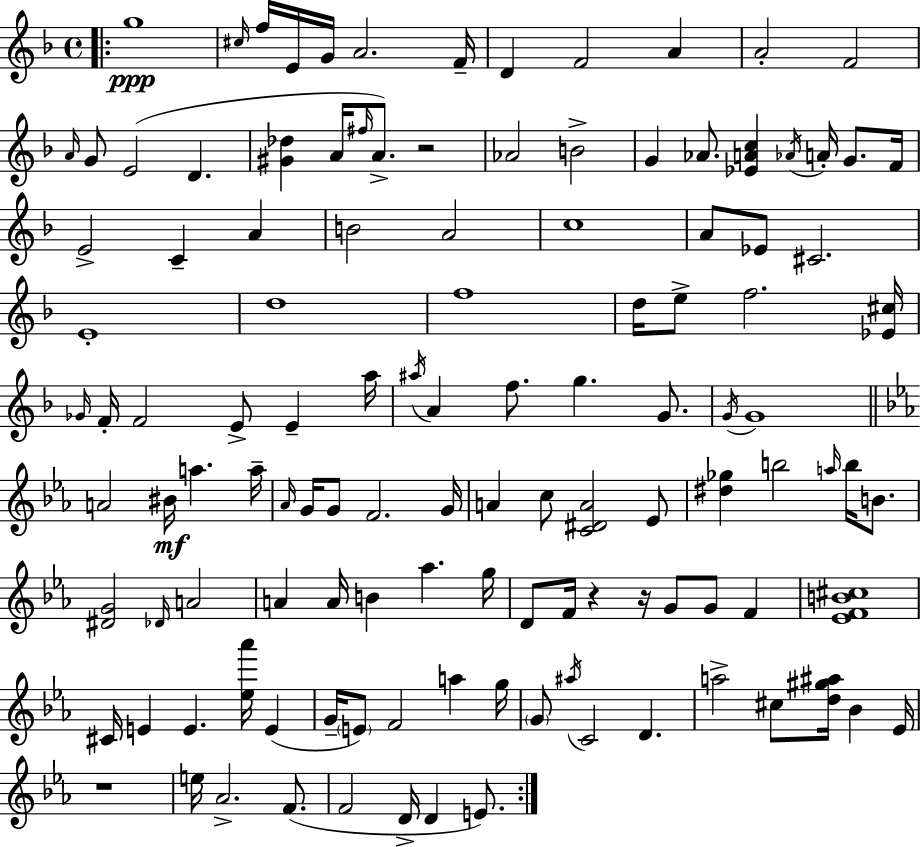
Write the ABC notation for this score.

X:1
T:
M:C
L:1/8
K:F
|: !ppp!g8 | {^c/2} f/2 E/2 G/2 A6 !tenuto!F/2 | D2 F4 A2 | .A4 F4 |
{A/2} G (E4 D3 | [^G_d]2 A/2 {^f/2} !accent!A3/2) z4 | _A4 !accent!=B4 | G2 _A3/2 [_E=Ac]2 {/_A/2} .=A/2 G3/2 F/2 |
!accent!E4 !tenuto!C2 A2 | =B4 A4 | c8 | A _E ^C6 |
.E8 | d8 | f8 | d/2 !accent!e f6 [_E^c]/2 |
{_G/2} .F/2 F4 !accent!E !tenuto!E2 a/2 | {/^a/2} =A2 f3/2 g3 G3/2 | {/G/2} G8 ||
K:Eb
=A4 !mf!^B/2 =a3 !tenuto!=a/2 | {A/2} G/2 G F6 G/2 | =A2 c [C^D=A]4 E | [^d_g]2 =b4 {=a/2} =b/2 =B3/2 |
[^DG]4 {_D/2} =A4 | =A2 =A/2 =B2 _a3 g/2 | D F/2 z2 z/2 G G F2 | [EF=B^c]8 |
^C/2 =E2 =E3 [_ea']/2 (=E2 | !tenuto!G/2 =E) F4 =a2 g/2 | G {/^a/2} C4 D3 | !accent!=a4 ^c [d^g^a]/2 B2 E/2 |
z8 | =e/2 !accent!A6 (F3/2 | F4 !accent!D/2 D2 =E3/2) :|